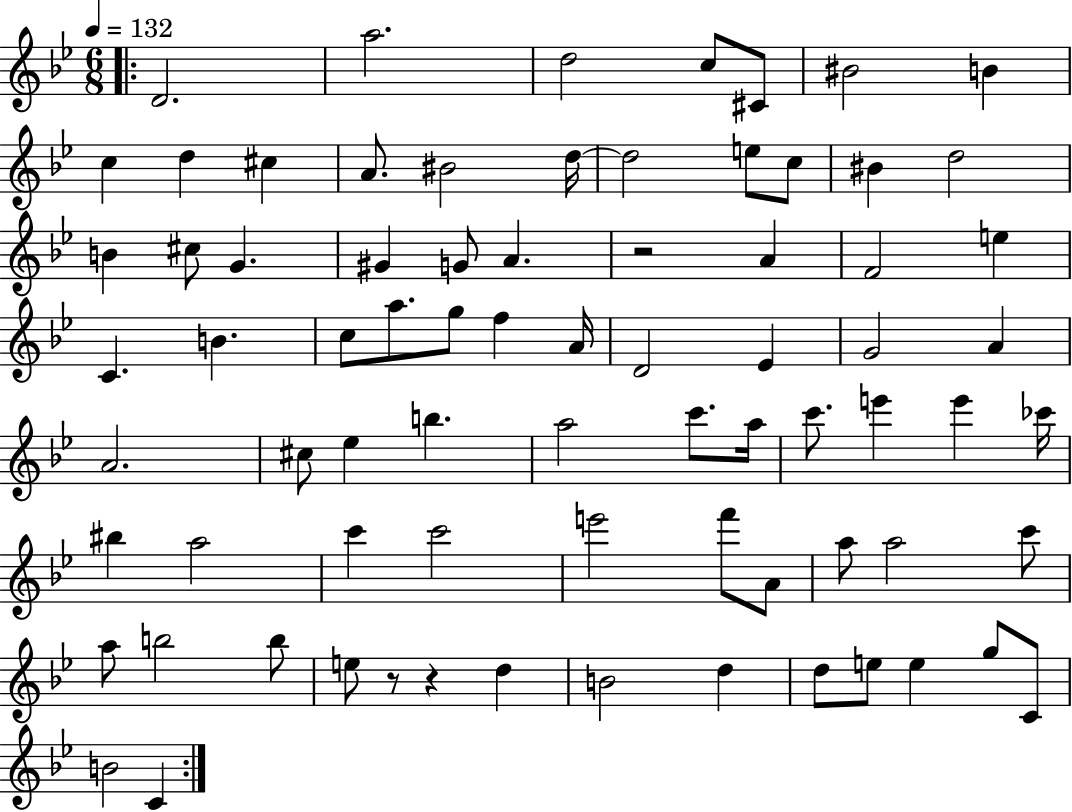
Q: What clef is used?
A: treble